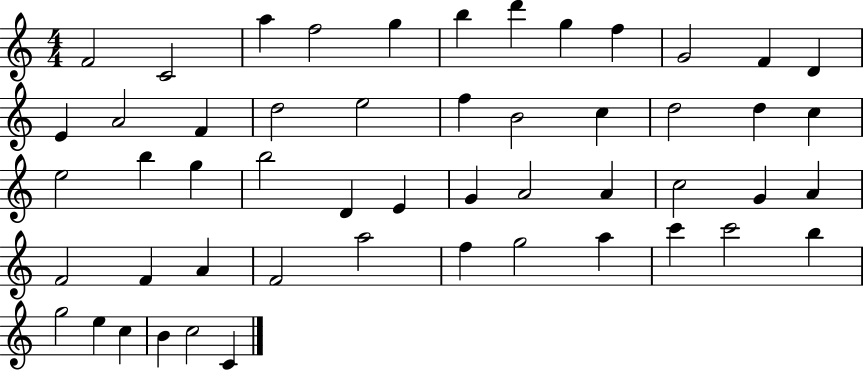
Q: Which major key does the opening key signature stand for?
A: C major